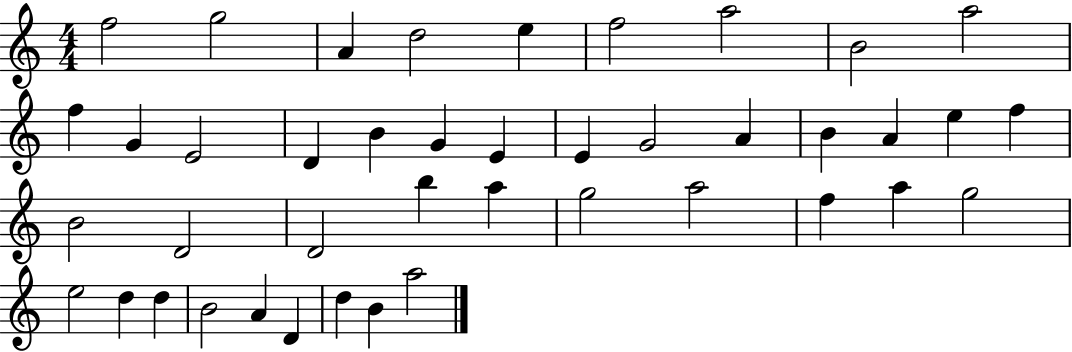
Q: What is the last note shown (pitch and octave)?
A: A5